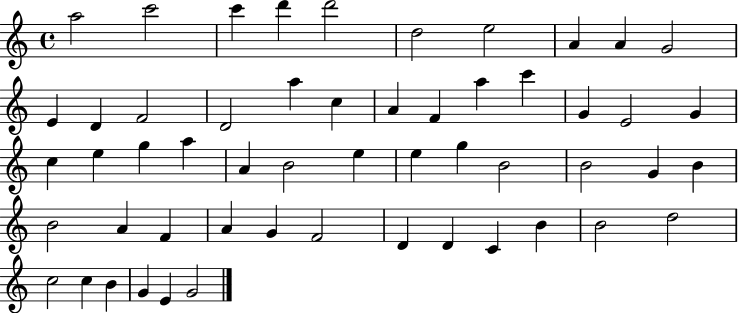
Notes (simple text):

A5/h C6/h C6/q D6/q D6/h D5/h E5/h A4/q A4/q G4/h E4/q D4/q F4/h D4/h A5/q C5/q A4/q F4/q A5/q C6/q G4/q E4/h G4/q C5/q E5/q G5/q A5/q A4/q B4/h E5/q E5/q G5/q B4/h B4/h G4/q B4/q B4/h A4/q F4/q A4/q G4/q F4/h D4/q D4/q C4/q B4/q B4/h D5/h C5/h C5/q B4/q G4/q E4/q G4/h